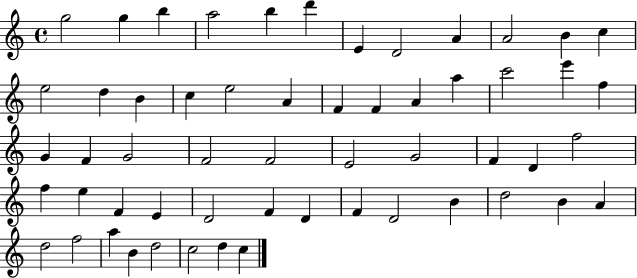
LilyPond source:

{
  \clef treble
  \time 4/4
  \defaultTimeSignature
  \key c \major
  g''2 g''4 b''4 | a''2 b''4 d'''4 | e'4 d'2 a'4 | a'2 b'4 c''4 | \break e''2 d''4 b'4 | c''4 e''2 a'4 | f'4 f'4 a'4 a''4 | c'''2 e'''4 f''4 | \break g'4 f'4 g'2 | f'2 f'2 | e'2 g'2 | f'4 d'4 f''2 | \break f''4 e''4 f'4 e'4 | d'2 f'4 d'4 | f'4 d'2 b'4 | d''2 b'4 a'4 | \break d''2 f''2 | a''4 b'4 d''2 | c''2 d''4 c''4 | \bar "|."
}